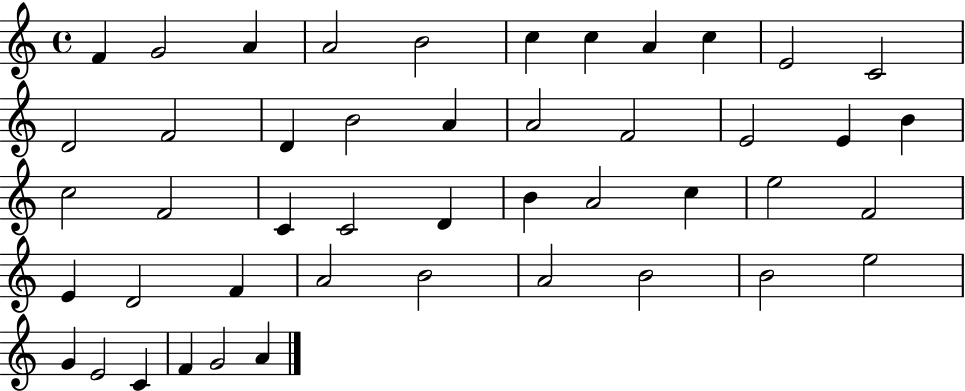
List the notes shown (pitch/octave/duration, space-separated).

F4/q G4/h A4/q A4/h B4/h C5/q C5/q A4/q C5/q E4/h C4/h D4/h F4/h D4/q B4/h A4/q A4/h F4/h E4/h E4/q B4/q C5/h F4/h C4/q C4/h D4/q B4/q A4/h C5/q E5/h F4/h E4/q D4/h F4/q A4/h B4/h A4/h B4/h B4/h E5/h G4/q E4/h C4/q F4/q G4/h A4/q